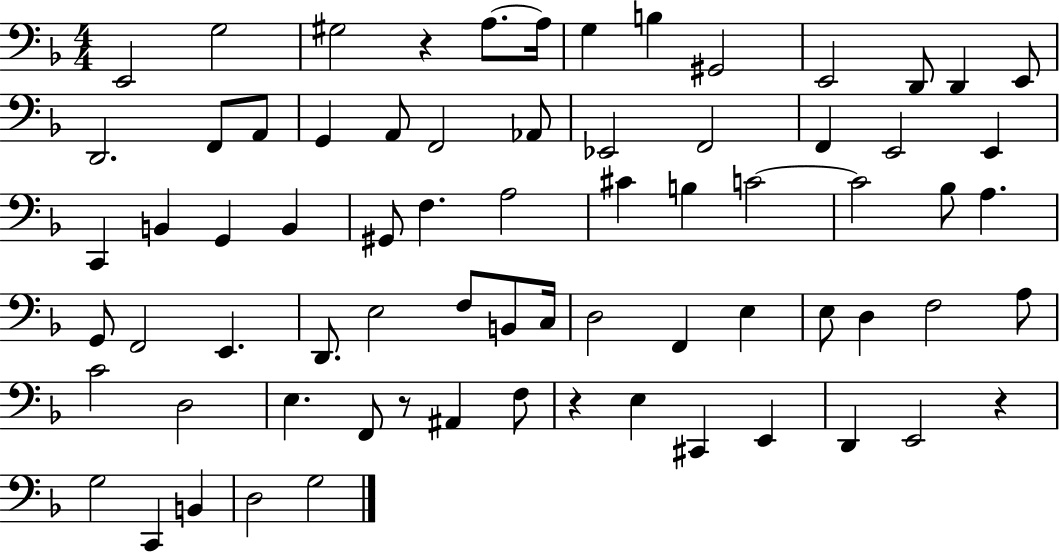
E2/h G3/h G#3/h R/q A3/e. A3/s G3/q B3/q G#2/h E2/h D2/e D2/q E2/e D2/h. F2/e A2/e G2/q A2/e F2/h Ab2/e Eb2/h F2/h F2/q E2/h E2/q C2/q B2/q G2/q B2/q G#2/e F3/q. A3/h C#4/q B3/q C4/h C4/h Bb3/e A3/q. G2/e F2/h E2/q. D2/e. E3/h F3/e B2/e C3/s D3/h F2/q E3/q E3/e D3/q F3/h A3/e C4/h D3/h E3/q. F2/e R/e A#2/q F3/e R/q E3/q C#2/q E2/q D2/q E2/h R/q G3/h C2/q B2/q D3/h G3/h